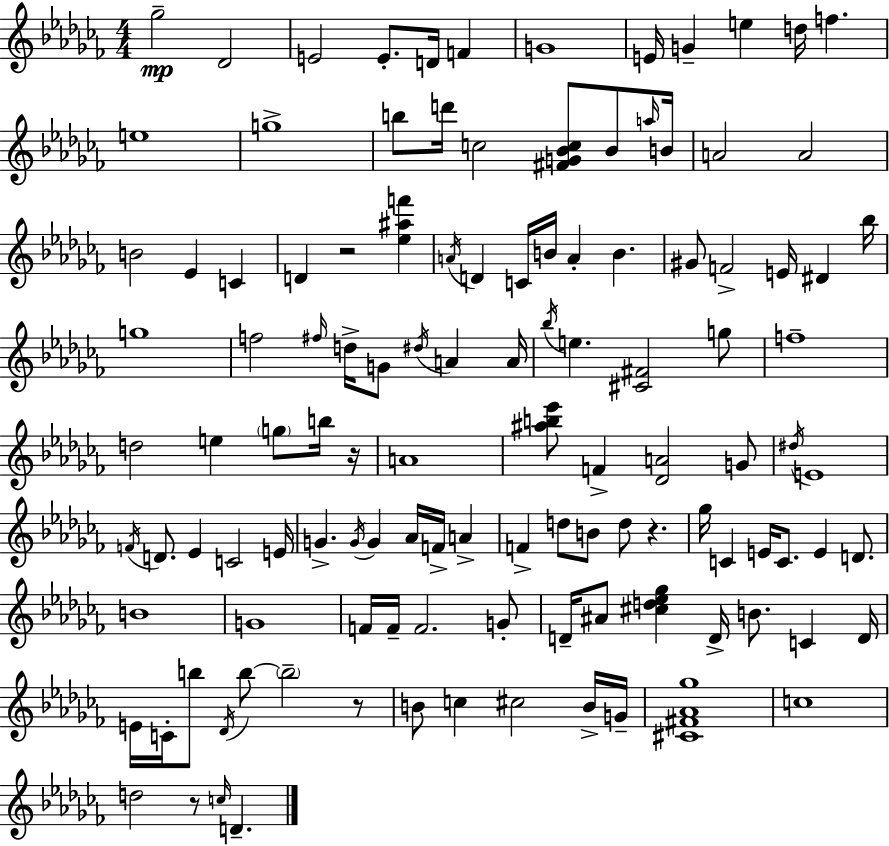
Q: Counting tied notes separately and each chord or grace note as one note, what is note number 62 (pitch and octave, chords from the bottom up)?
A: D#5